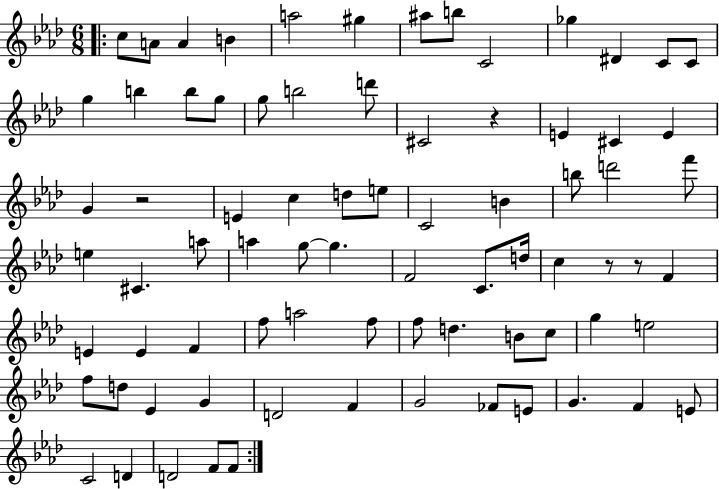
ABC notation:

X:1
T:
M:6/8
L:1/8
K:Ab
|: c =A =A2 =B2 | =a4 ^g2 | ^a =b C4 | _g2 ^D2 C C |
g2 =b2 =b g | g =b4 =d' | ^C4 z2 | =E2 ^C2 =E2 |
G2 z4 | =E2 c2 =d =e | C4 =B2 | =b =d'4 f' |
=e2 ^C3 =a | =a2 g- g3 | F4 C3/2 =d/2 | c2 z z F2 |
=E2 =E2 F2 | f =a4 f | f =d3 =B c | g2 =e4 |
f =d E2 G2 | =D4 F2 | G4 _F =E | G3 F2 =E |
C4 =D2 | =D4 F F :|